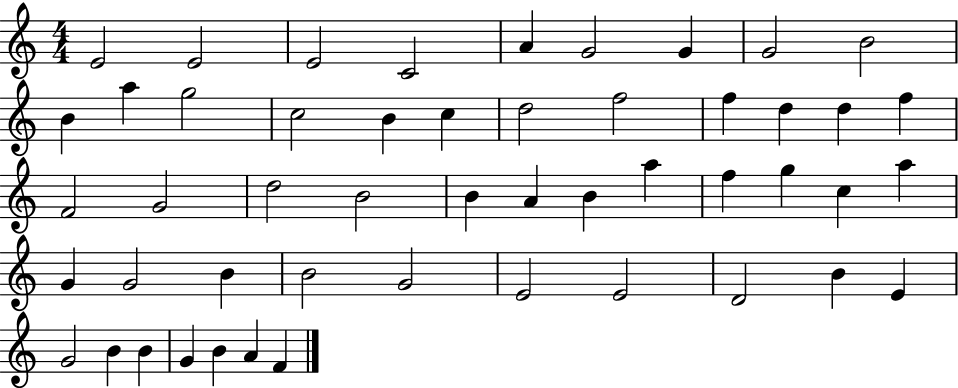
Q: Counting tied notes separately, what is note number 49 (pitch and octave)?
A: A4